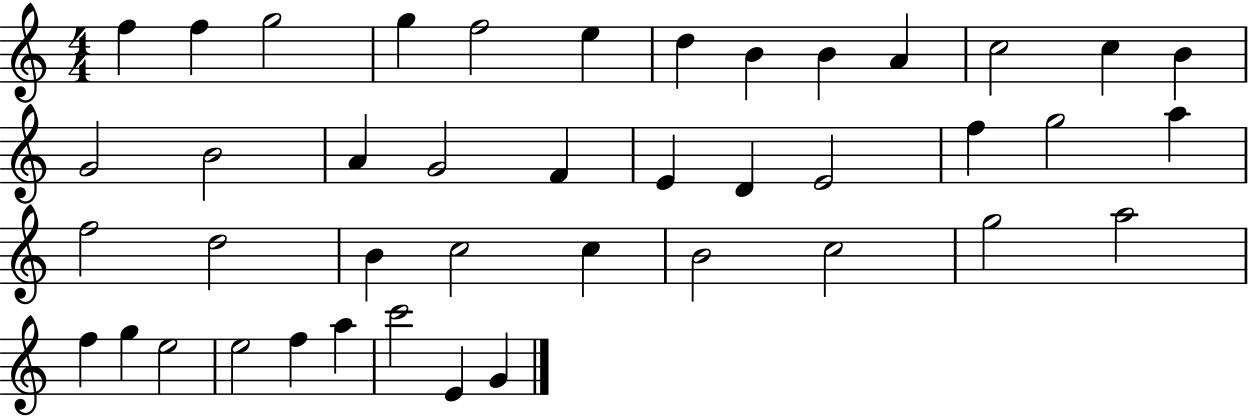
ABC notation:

X:1
T:
M:4/4
L:1/8
K:C
f2 f2 g4 | g2 f4 e2 | d2 B2 B2 A2 | c4 c2 B2 |
G4 B4 | A2 G4 F2 | E2 D2 E4 | f2 g4 a2 |
f4 d4 | B2 c4 c2 | B4 c4 | g4 a4 |
f2 g2 e4 | e4 f2 a2 | c'4 E2 G2 |]